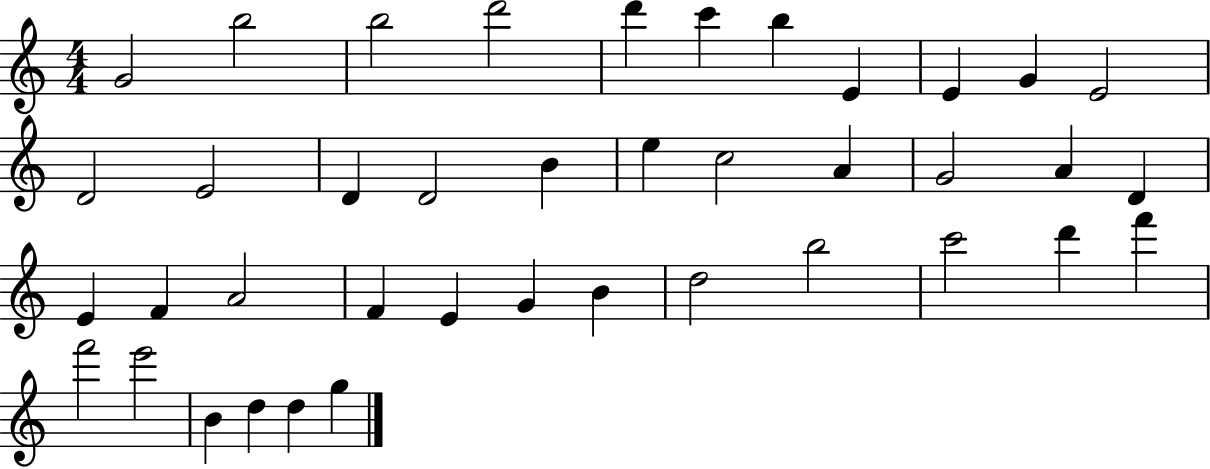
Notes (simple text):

G4/h B5/h B5/h D6/h D6/q C6/q B5/q E4/q E4/q G4/q E4/h D4/h E4/h D4/q D4/h B4/q E5/q C5/h A4/q G4/h A4/q D4/q E4/q F4/q A4/h F4/q E4/q G4/q B4/q D5/h B5/h C6/h D6/q F6/q F6/h E6/h B4/q D5/q D5/q G5/q